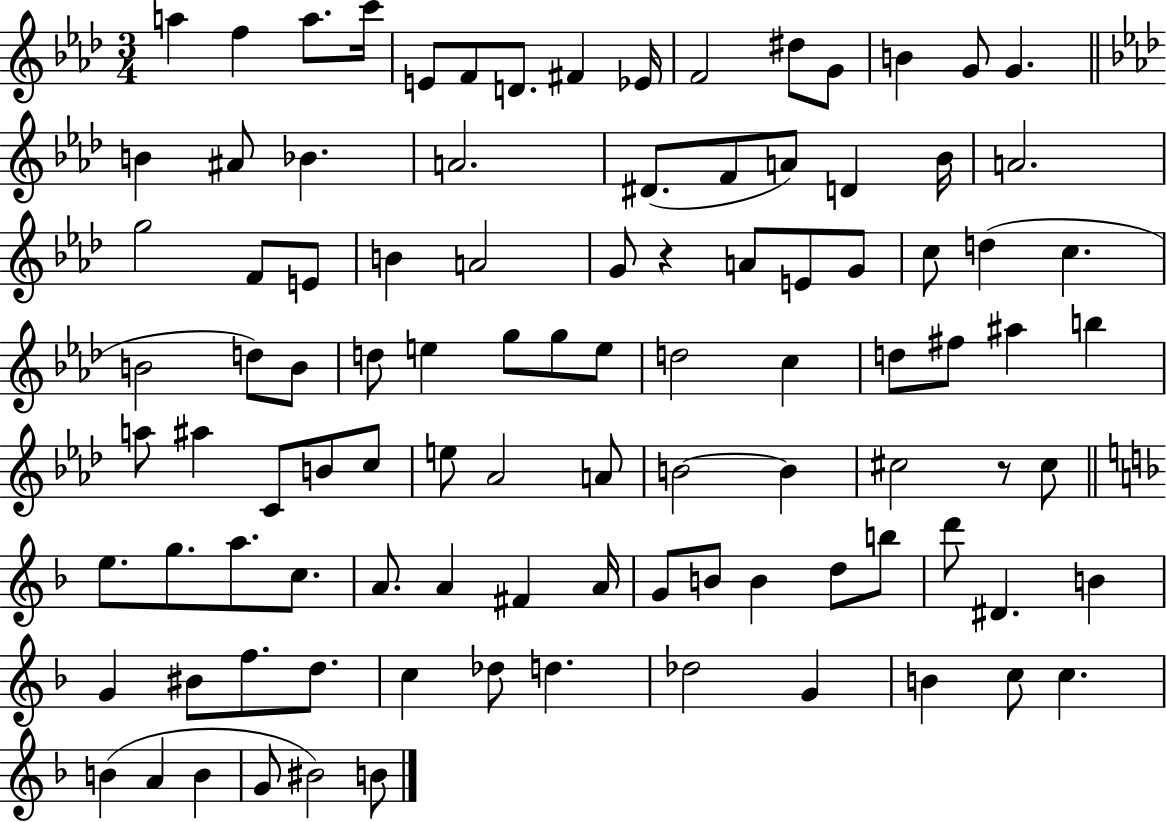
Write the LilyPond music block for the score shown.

{
  \clef treble
  \numericTimeSignature
  \time 3/4
  \key aes \major
  a''4 f''4 a''8. c'''16 | e'8 f'8 d'8. fis'4 ees'16 | f'2 dis''8 g'8 | b'4 g'8 g'4. | \break \bar "||" \break \key aes \major b'4 ais'8 bes'4. | a'2. | dis'8.( f'8 a'8) d'4 bes'16 | a'2. | \break g''2 f'8 e'8 | b'4 a'2 | g'8 r4 a'8 e'8 g'8 | c''8 d''4( c''4. | \break b'2 d''8) b'8 | d''8 e''4 g''8 g''8 e''8 | d''2 c''4 | d''8 fis''8 ais''4 b''4 | \break a''8 ais''4 c'8 b'8 c''8 | e''8 aes'2 a'8 | b'2~ b'4 | cis''2 r8 cis''8 | \break \bar "||" \break \key f \major e''8. g''8. a''8. c''8. | a'8. a'4 fis'4 a'16 | g'8 b'8 b'4 d''8 b''8 | d'''8 dis'4. b'4 | \break g'4 bis'8 f''8. d''8. | c''4 des''8 d''4. | des''2 g'4 | b'4 c''8 c''4. | \break b'4( a'4 b'4 | g'8 bis'2) b'8 | \bar "|."
}